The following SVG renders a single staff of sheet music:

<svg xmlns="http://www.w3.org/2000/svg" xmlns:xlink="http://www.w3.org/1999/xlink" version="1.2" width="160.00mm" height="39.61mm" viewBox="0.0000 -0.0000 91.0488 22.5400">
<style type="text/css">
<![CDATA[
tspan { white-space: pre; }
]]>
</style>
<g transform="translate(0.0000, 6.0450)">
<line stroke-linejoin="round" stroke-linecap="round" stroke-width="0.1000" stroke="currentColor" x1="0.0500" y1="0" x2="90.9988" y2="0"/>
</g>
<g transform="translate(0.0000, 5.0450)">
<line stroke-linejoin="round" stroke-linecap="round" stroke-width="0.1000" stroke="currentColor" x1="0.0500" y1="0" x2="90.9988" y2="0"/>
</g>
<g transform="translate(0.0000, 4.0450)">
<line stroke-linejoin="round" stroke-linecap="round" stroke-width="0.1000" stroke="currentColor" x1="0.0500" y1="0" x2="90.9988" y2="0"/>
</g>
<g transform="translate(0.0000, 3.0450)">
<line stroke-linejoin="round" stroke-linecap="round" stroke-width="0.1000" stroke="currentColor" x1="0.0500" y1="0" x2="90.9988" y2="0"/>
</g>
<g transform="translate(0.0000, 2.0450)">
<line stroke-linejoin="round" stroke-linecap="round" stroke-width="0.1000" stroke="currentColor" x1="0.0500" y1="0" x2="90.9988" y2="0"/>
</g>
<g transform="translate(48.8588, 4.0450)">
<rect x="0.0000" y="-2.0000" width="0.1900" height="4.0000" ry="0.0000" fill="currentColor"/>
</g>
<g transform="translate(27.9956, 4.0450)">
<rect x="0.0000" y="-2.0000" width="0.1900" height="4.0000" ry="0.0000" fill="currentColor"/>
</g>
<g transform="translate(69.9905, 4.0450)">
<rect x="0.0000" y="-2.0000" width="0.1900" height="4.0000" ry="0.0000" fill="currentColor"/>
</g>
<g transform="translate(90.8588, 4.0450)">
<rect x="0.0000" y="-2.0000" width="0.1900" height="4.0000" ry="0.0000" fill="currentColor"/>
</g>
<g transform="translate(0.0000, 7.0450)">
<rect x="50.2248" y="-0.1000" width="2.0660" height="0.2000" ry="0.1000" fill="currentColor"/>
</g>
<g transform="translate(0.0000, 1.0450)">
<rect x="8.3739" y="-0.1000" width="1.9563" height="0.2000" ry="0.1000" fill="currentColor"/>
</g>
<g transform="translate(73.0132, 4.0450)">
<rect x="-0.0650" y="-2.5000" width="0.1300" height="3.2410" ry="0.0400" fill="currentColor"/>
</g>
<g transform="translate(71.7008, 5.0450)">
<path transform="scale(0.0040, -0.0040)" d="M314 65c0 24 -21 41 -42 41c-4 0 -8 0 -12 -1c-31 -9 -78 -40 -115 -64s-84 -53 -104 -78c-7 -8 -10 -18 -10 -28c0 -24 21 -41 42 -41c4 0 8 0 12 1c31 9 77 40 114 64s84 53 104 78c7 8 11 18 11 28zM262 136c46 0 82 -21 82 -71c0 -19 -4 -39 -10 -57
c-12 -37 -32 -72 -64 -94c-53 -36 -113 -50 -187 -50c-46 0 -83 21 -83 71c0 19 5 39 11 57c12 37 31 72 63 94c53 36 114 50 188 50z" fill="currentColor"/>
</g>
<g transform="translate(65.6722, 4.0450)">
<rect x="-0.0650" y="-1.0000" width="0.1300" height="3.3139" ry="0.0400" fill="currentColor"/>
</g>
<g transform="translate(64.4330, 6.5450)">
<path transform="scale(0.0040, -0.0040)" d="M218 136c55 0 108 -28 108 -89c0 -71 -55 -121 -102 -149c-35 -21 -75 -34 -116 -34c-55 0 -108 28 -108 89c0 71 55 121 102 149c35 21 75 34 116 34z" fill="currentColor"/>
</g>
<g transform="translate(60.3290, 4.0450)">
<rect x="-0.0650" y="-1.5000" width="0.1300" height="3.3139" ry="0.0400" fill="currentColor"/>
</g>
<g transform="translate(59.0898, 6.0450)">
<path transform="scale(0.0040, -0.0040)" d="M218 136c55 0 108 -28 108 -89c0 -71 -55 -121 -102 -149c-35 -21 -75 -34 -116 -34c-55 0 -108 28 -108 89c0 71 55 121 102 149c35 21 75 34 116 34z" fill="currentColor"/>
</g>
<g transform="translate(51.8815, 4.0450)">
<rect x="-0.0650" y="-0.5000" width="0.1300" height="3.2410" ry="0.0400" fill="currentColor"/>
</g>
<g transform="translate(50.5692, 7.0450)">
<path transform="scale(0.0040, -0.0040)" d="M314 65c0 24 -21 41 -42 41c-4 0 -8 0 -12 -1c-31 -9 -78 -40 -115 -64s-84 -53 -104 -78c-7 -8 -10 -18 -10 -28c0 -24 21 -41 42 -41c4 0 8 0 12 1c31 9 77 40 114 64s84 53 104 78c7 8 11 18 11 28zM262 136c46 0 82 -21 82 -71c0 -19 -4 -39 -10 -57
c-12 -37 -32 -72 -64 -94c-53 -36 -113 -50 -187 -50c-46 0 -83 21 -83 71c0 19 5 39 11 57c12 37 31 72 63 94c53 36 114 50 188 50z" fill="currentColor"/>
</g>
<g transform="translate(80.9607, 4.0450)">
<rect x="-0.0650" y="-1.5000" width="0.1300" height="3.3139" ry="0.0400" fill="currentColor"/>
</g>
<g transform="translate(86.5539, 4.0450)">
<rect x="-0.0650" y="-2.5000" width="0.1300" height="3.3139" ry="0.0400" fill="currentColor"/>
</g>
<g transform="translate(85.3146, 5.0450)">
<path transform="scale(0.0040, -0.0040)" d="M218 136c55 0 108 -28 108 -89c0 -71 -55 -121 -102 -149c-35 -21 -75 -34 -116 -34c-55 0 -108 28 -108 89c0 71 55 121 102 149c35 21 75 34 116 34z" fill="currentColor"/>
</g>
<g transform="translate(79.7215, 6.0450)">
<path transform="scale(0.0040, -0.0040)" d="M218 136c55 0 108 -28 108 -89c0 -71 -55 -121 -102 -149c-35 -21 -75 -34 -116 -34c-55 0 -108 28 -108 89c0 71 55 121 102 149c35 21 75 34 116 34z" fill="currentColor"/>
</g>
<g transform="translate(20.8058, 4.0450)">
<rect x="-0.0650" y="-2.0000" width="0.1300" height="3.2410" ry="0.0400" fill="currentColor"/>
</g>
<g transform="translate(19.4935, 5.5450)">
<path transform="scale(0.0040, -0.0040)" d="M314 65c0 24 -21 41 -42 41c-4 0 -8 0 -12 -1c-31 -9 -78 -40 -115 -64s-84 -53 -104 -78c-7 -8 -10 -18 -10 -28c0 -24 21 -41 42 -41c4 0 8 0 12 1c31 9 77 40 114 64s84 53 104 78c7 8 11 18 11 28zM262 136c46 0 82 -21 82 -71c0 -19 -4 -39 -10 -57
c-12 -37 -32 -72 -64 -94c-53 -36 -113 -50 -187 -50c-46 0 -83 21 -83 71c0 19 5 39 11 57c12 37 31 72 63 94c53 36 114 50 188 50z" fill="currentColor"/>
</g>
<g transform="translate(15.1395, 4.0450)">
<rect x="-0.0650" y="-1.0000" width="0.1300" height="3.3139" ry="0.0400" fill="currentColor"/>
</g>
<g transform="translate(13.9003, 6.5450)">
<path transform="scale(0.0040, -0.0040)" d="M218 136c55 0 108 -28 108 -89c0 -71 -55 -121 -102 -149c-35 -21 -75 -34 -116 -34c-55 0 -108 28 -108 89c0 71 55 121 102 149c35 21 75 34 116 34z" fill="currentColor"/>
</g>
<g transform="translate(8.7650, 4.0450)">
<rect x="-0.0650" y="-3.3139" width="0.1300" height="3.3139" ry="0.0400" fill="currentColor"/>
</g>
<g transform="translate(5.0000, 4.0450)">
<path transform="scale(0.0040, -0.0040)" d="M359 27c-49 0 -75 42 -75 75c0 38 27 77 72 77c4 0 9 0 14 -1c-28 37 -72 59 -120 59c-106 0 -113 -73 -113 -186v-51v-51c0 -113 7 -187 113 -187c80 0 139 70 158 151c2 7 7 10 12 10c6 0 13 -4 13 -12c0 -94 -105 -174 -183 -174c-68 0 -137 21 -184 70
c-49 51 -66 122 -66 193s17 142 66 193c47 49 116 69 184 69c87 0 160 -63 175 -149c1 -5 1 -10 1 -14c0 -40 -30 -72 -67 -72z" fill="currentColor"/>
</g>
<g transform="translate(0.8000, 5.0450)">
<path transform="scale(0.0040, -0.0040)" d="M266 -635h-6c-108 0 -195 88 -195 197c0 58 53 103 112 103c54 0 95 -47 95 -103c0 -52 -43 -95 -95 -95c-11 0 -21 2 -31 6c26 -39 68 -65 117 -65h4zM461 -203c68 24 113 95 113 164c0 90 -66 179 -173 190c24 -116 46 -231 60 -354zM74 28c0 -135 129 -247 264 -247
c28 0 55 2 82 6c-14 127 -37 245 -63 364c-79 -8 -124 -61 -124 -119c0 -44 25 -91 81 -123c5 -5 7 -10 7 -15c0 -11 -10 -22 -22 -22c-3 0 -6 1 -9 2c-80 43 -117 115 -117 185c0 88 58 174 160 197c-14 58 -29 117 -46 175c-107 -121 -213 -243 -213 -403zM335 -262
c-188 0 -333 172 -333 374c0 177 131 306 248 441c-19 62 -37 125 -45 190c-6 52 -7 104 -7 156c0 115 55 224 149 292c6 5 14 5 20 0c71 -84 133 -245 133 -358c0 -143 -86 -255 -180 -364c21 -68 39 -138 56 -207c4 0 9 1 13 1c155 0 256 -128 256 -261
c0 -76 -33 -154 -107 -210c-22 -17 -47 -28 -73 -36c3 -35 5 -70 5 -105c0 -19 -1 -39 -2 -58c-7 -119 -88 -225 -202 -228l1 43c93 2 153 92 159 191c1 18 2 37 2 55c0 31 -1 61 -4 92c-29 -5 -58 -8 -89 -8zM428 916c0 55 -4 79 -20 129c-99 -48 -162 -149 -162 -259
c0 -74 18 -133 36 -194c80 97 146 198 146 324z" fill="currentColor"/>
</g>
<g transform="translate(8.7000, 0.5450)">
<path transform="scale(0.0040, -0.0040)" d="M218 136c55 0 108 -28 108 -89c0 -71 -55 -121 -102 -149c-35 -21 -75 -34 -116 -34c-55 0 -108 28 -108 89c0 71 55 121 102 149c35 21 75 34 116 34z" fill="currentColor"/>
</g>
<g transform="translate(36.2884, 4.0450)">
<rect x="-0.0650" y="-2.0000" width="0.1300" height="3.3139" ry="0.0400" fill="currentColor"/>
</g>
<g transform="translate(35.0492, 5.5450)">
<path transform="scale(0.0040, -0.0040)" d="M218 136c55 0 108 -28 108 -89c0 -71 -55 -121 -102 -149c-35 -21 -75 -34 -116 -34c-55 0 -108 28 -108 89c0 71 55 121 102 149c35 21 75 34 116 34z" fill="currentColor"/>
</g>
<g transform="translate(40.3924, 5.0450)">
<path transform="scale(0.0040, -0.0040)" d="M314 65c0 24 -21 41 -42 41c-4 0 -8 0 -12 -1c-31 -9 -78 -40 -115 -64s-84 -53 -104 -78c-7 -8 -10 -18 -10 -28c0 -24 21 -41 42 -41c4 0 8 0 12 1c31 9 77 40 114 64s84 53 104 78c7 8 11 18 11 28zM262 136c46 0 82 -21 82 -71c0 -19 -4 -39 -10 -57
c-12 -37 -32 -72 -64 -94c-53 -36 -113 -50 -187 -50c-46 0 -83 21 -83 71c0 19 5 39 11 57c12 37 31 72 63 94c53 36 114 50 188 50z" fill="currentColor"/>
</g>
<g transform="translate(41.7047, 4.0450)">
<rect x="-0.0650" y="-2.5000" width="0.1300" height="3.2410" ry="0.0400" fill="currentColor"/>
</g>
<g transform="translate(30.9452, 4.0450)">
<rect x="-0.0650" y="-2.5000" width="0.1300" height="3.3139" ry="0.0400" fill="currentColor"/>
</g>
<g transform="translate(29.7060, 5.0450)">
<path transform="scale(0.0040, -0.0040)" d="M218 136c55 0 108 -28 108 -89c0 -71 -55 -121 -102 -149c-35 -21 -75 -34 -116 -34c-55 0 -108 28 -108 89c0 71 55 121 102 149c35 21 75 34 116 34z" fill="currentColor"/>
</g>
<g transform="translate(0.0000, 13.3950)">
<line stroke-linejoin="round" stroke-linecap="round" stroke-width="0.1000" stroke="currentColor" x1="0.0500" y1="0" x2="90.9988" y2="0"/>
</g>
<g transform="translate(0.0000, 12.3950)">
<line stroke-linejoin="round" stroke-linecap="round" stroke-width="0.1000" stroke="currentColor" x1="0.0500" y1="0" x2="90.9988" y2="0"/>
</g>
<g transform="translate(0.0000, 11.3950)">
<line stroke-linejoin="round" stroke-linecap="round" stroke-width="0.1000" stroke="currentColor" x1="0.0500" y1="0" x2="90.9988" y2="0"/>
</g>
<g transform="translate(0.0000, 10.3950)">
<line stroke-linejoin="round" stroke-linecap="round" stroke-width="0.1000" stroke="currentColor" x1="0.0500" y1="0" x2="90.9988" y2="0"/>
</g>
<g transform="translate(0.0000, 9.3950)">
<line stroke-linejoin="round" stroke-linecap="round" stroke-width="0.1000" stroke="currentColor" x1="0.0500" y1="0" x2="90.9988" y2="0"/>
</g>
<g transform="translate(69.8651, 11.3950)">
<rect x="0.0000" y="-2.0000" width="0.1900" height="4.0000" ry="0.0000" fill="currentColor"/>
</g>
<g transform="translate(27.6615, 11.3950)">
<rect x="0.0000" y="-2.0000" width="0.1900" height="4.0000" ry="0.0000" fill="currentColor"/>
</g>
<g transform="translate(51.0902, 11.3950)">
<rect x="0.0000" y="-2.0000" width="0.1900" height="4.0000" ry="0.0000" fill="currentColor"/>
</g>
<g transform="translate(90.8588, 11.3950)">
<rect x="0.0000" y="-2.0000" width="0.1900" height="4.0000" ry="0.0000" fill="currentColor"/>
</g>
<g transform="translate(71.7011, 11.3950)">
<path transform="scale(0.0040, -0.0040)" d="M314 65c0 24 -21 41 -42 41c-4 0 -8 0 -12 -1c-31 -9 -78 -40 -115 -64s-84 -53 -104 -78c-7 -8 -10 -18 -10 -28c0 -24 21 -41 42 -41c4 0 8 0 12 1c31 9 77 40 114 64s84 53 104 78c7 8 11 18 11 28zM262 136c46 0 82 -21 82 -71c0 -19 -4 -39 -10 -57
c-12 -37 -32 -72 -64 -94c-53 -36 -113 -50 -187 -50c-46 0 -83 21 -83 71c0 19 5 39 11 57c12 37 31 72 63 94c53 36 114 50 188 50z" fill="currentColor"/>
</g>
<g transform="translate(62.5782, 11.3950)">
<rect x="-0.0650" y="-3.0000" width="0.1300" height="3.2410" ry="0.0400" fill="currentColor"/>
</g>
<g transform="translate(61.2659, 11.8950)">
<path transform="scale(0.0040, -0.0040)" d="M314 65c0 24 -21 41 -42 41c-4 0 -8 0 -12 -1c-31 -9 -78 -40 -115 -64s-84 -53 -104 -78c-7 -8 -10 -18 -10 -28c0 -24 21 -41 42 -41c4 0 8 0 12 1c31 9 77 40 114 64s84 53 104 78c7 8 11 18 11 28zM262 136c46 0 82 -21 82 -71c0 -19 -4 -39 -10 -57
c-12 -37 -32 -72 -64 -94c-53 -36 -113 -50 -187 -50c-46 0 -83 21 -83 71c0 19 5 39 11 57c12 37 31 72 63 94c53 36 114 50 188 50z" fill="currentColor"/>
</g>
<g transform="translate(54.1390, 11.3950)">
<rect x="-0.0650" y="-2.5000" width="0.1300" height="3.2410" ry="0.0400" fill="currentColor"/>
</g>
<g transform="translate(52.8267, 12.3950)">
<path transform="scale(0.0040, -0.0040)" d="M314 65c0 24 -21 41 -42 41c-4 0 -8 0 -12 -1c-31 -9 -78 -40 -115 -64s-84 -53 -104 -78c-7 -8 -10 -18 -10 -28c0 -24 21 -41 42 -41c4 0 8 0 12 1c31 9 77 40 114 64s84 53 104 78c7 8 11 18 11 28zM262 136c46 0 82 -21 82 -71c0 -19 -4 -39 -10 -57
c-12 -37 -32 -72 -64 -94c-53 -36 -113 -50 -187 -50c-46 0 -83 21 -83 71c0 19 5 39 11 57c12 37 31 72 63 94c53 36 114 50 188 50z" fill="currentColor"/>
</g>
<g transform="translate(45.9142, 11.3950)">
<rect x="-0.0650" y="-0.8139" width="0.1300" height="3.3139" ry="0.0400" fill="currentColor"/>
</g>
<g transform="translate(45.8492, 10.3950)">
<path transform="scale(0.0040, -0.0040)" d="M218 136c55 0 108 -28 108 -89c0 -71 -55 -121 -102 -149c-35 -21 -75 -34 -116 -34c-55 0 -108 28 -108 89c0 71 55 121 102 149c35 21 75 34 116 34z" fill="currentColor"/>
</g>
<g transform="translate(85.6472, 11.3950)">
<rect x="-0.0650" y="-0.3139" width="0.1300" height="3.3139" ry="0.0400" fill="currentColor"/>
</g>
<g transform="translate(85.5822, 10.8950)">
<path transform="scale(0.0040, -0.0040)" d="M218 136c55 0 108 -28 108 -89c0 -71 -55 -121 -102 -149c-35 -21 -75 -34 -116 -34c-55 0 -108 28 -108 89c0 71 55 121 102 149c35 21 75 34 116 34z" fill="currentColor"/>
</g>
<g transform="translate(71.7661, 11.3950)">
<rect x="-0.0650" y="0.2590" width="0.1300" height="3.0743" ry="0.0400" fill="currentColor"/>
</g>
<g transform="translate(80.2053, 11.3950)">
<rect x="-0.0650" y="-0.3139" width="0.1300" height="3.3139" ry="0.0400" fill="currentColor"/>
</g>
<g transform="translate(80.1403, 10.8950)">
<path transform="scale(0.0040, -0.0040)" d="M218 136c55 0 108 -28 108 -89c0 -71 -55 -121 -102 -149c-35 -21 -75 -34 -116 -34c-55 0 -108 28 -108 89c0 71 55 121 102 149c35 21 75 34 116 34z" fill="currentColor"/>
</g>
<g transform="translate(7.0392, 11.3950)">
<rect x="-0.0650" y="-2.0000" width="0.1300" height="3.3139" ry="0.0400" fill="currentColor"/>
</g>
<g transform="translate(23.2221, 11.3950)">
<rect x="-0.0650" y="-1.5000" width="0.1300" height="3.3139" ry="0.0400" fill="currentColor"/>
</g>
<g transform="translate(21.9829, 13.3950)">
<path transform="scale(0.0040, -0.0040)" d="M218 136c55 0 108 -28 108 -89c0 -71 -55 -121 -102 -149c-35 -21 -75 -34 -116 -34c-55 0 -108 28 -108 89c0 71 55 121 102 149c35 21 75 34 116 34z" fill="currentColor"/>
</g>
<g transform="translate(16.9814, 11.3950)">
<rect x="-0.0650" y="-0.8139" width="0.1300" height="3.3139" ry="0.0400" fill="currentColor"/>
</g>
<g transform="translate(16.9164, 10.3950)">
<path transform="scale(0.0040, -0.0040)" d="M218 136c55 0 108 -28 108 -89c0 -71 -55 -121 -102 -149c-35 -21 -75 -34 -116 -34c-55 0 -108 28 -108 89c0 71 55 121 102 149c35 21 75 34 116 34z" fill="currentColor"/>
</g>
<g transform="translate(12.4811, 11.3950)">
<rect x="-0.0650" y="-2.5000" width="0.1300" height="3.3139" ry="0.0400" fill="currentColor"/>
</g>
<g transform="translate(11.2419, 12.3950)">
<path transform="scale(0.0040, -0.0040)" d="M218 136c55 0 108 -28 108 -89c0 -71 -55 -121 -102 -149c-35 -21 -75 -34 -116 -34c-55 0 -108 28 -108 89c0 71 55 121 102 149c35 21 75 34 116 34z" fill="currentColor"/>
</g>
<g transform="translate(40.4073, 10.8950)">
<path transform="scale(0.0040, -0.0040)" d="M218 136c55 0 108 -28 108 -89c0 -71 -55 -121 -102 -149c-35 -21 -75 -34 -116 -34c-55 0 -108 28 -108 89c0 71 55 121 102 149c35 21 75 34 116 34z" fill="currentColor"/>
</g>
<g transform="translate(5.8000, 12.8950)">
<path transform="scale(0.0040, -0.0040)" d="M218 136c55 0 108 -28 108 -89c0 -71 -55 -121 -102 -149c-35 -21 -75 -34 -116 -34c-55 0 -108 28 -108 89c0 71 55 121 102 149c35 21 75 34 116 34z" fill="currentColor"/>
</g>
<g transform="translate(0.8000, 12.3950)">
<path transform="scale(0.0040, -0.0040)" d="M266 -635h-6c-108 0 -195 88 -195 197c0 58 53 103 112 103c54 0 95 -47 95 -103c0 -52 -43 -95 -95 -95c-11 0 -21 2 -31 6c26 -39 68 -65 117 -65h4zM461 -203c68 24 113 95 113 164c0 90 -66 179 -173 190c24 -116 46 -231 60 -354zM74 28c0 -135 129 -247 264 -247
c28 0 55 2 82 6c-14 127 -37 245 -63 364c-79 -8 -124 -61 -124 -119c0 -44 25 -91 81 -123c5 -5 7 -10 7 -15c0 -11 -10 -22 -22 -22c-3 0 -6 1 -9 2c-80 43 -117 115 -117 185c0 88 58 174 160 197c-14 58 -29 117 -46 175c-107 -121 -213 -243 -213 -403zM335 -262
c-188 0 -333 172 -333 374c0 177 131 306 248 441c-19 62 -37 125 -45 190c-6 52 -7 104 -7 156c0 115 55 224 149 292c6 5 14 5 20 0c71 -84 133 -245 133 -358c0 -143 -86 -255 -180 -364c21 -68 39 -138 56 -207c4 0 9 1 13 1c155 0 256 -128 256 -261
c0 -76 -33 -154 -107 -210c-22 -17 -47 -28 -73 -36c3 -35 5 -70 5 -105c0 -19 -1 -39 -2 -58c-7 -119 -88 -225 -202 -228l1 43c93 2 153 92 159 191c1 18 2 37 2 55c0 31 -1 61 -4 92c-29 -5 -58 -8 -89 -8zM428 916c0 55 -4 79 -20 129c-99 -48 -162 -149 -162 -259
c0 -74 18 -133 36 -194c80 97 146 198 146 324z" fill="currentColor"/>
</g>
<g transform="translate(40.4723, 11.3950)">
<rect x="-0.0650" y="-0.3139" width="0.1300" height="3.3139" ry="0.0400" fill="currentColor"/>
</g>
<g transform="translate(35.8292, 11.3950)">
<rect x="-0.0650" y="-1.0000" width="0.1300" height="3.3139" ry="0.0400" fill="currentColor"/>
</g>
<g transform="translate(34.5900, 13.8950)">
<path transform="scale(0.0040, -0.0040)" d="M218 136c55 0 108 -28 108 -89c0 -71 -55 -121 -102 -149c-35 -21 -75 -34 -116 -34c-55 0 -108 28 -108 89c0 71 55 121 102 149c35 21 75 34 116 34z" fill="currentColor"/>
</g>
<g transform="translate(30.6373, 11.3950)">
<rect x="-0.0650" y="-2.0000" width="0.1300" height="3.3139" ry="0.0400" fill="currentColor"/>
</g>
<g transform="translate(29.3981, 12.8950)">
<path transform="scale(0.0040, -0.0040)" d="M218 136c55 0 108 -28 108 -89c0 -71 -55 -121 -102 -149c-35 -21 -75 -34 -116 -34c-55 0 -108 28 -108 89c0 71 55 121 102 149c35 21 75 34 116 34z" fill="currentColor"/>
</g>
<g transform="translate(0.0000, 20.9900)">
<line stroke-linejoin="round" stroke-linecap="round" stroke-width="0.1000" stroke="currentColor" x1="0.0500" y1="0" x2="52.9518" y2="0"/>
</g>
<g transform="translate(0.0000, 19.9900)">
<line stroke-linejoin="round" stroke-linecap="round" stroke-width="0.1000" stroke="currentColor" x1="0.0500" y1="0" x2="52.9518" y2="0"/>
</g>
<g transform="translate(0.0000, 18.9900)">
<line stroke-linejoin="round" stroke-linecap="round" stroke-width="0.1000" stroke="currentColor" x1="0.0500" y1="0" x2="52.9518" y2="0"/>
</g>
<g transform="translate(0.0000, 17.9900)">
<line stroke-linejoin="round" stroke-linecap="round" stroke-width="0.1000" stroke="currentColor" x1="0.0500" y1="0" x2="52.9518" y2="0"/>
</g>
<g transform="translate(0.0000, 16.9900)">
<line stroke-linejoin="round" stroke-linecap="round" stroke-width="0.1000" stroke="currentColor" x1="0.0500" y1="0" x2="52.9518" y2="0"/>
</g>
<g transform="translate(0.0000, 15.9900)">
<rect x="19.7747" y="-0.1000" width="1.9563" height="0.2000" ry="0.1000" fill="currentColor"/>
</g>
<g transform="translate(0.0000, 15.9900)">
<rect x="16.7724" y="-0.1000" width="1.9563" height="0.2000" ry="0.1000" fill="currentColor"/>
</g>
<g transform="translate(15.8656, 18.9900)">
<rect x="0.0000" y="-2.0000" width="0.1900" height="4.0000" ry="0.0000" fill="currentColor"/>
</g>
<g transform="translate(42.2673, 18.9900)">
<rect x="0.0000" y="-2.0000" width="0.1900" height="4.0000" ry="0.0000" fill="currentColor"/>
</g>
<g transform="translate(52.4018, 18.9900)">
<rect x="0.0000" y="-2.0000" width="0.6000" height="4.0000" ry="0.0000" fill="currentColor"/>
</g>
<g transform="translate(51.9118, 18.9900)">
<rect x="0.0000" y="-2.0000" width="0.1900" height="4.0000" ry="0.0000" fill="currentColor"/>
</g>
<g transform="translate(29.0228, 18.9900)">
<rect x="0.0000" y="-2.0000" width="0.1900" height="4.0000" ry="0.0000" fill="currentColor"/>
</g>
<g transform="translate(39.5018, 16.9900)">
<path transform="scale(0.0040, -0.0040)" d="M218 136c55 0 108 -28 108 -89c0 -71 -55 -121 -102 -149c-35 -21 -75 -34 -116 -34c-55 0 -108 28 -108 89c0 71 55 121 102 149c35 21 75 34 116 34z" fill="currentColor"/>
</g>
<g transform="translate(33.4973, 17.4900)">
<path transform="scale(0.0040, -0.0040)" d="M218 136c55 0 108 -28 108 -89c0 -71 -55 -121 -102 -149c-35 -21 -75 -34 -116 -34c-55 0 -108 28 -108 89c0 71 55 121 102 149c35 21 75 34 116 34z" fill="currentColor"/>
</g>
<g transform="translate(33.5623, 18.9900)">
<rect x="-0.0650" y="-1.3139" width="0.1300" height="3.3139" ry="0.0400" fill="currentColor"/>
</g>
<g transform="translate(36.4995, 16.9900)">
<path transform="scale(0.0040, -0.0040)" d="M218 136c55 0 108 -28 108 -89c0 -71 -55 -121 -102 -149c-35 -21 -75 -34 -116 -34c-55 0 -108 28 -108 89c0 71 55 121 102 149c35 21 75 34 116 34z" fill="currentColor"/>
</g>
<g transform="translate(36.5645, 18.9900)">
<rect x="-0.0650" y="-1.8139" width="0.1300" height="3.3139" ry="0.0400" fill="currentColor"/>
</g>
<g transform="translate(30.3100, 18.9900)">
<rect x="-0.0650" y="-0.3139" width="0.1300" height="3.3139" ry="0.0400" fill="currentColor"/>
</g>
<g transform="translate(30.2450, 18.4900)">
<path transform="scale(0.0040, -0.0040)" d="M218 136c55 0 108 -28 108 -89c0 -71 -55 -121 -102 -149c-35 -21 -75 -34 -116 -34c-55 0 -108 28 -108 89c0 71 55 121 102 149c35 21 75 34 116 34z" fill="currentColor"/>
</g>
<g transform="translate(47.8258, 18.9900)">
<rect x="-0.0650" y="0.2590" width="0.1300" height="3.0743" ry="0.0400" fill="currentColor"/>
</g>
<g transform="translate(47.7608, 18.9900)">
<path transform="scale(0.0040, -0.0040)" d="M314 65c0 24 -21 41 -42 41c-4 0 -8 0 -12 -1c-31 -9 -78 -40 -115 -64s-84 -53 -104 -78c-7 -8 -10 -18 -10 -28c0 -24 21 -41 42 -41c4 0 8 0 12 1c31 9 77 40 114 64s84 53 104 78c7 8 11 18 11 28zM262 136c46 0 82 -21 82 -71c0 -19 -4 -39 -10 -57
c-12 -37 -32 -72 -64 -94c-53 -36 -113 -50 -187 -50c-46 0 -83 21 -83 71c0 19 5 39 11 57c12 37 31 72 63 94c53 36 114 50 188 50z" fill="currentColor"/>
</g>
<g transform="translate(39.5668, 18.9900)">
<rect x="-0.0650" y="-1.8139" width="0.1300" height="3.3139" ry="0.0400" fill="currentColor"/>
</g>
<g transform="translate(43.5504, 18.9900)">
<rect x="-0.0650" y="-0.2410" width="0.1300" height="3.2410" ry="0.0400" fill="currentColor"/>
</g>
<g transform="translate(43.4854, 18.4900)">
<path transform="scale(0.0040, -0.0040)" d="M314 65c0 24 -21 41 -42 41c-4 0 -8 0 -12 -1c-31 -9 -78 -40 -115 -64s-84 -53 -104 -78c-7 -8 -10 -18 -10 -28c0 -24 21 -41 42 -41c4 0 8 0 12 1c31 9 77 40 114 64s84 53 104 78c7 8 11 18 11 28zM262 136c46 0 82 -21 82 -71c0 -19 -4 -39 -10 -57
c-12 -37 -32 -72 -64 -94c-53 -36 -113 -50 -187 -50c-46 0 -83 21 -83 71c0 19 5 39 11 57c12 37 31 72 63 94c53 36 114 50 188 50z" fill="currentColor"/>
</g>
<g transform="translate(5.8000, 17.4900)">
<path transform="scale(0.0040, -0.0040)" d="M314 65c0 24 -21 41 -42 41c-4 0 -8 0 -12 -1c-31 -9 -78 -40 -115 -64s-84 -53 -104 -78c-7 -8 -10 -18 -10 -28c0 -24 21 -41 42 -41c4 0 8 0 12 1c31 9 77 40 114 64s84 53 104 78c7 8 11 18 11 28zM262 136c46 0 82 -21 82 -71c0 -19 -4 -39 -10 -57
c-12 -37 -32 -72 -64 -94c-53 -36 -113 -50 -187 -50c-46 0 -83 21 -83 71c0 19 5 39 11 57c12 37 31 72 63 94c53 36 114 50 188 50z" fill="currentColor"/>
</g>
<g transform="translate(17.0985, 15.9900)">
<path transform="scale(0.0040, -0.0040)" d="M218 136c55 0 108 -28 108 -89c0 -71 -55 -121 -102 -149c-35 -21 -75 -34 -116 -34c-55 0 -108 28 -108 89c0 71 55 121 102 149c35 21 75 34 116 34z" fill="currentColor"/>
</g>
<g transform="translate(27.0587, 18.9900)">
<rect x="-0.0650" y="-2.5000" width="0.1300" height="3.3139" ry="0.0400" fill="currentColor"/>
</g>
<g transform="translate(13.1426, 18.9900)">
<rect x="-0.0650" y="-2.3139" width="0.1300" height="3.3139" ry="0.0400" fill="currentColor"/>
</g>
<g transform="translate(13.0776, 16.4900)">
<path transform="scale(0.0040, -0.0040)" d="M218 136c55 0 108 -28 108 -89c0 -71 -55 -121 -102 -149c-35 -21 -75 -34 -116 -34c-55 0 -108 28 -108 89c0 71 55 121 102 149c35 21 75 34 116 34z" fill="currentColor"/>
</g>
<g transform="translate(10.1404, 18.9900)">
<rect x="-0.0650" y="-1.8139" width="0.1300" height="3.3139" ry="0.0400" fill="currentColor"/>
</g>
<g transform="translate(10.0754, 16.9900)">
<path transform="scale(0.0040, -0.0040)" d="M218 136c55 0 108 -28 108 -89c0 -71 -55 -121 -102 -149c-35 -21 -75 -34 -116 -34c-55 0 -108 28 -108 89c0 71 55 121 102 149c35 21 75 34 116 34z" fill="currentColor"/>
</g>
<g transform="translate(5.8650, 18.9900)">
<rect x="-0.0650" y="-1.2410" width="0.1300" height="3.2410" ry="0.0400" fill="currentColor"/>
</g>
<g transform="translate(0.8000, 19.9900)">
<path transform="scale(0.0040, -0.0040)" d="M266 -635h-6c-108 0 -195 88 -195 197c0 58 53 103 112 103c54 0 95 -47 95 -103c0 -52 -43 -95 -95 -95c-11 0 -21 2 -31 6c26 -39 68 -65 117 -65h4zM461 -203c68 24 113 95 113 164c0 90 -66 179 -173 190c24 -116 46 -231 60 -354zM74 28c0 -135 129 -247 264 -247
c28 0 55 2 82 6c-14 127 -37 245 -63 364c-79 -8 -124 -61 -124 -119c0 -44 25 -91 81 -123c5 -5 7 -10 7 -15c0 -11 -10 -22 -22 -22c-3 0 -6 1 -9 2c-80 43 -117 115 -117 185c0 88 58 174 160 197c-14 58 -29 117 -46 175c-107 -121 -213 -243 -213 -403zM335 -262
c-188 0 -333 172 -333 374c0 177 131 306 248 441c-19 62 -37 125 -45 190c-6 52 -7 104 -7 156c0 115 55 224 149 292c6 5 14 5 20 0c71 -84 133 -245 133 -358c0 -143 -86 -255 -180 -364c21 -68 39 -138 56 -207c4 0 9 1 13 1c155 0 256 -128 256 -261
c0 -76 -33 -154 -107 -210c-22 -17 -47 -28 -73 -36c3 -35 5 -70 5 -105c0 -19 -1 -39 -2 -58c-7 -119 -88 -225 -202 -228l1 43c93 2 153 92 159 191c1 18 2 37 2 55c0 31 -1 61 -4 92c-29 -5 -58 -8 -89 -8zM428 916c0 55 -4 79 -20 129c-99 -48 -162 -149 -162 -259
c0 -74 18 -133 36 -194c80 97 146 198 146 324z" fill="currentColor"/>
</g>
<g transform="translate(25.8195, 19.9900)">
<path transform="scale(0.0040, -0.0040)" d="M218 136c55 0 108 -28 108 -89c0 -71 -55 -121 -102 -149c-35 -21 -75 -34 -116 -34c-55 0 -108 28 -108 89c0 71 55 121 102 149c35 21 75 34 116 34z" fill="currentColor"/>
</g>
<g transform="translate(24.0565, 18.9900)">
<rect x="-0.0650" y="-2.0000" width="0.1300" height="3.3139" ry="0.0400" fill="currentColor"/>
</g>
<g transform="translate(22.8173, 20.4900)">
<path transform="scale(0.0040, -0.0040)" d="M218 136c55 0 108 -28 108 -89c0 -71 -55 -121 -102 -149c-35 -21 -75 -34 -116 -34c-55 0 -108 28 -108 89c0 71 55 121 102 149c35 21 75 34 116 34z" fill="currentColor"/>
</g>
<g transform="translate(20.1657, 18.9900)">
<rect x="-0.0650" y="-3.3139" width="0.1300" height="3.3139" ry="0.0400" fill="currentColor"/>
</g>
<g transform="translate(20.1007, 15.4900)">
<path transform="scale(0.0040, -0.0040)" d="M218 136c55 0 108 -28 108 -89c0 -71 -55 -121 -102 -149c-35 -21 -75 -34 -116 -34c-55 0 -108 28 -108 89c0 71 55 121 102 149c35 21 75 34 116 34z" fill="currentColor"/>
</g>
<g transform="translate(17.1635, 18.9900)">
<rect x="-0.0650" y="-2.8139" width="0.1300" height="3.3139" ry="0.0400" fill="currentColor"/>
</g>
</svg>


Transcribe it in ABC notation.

X:1
T:
M:C
L:1/8
K:C
b2 D2 F4 | G2 F2 G4 | C4 E2 D2 | G4 E2 G2 |
F2 G2 d2 E2 | F2 D2 c2 d2 | G4 A4 | B4 c2 c2 |
e4 f2 g2 | a2 b2 F2 G2 | c2 e2 f2 f2 | c4 B4 |]